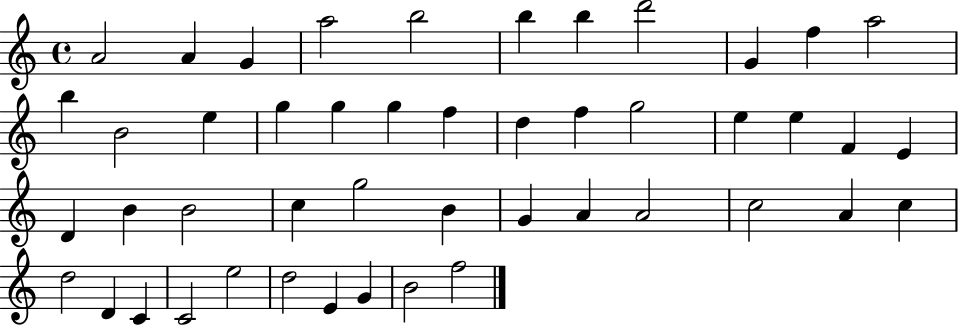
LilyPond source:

{
  \clef treble
  \time 4/4
  \defaultTimeSignature
  \key c \major
  a'2 a'4 g'4 | a''2 b''2 | b''4 b''4 d'''2 | g'4 f''4 a''2 | \break b''4 b'2 e''4 | g''4 g''4 g''4 f''4 | d''4 f''4 g''2 | e''4 e''4 f'4 e'4 | \break d'4 b'4 b'2 | c''4 g''2 b'4 | g'4 a'4 a'2 | c''2 a'4 c''4 | \break d''2 d'4 c'4 | c'2 e''2 | d''2 e'4 g'4 | b'2 f''2 | \break \bar "|."
}